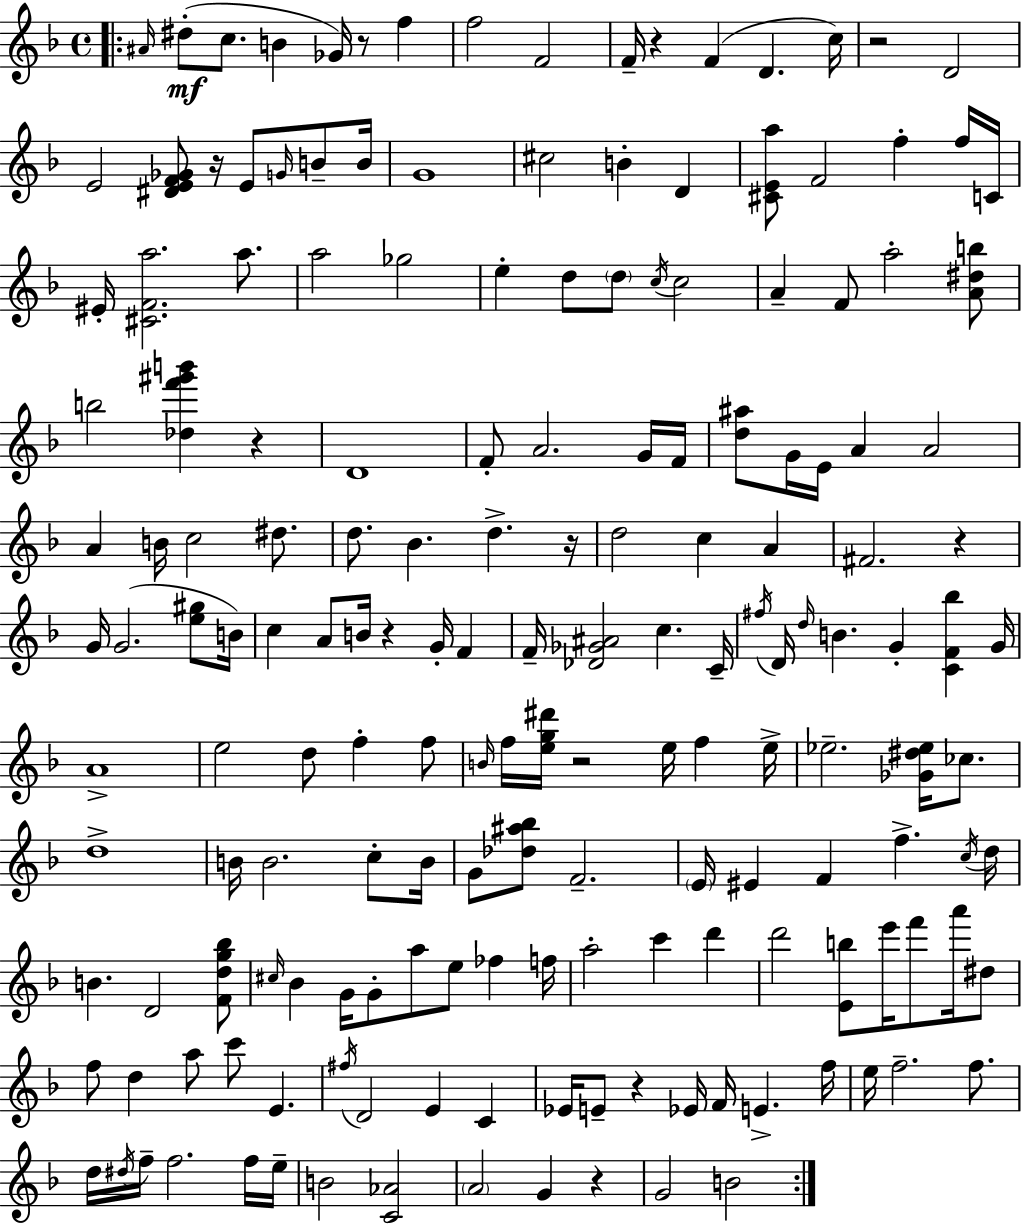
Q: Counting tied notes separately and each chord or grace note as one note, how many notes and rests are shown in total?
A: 174